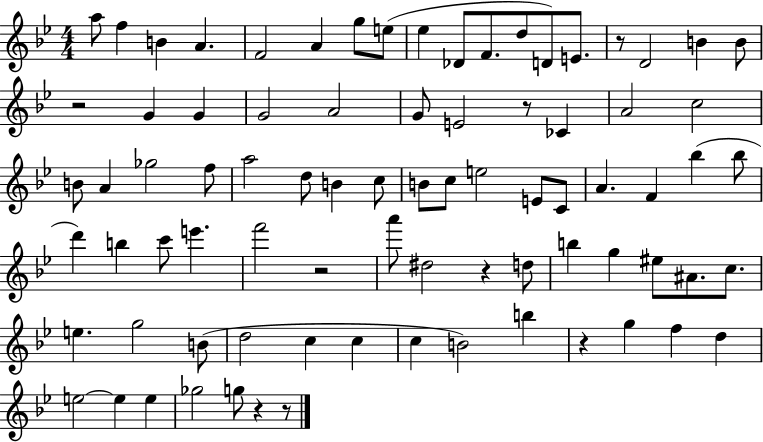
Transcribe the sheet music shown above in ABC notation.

X:1
T:
M:4/4
L:1/8
K:Bb
a f2 =B2 A3 | F4 A2 g (=e | e2 _D F3/2 =d =D) =E3/2 | z D4 =B2 =B |
z4 G2 G2 | G4 A4 | G =E4 z _C2 | A4 c4 |
=B A2 _g4 f | a4 d =B2 c | =B c =e4 =E C | A3 F2 (b2 b |
d'2) =b2 c' =e'3 | f'4 z4 | a' ^d4 z2 =d | =b2 g2 ^e ^A3/2 c3/2 |
=e3 g4 (=B | d4 c2 c2 | c2 =B4) =b2 | z2 g2 f2 d2 |
=e4- =e2 =e2 | _g4 =g z2 z |]